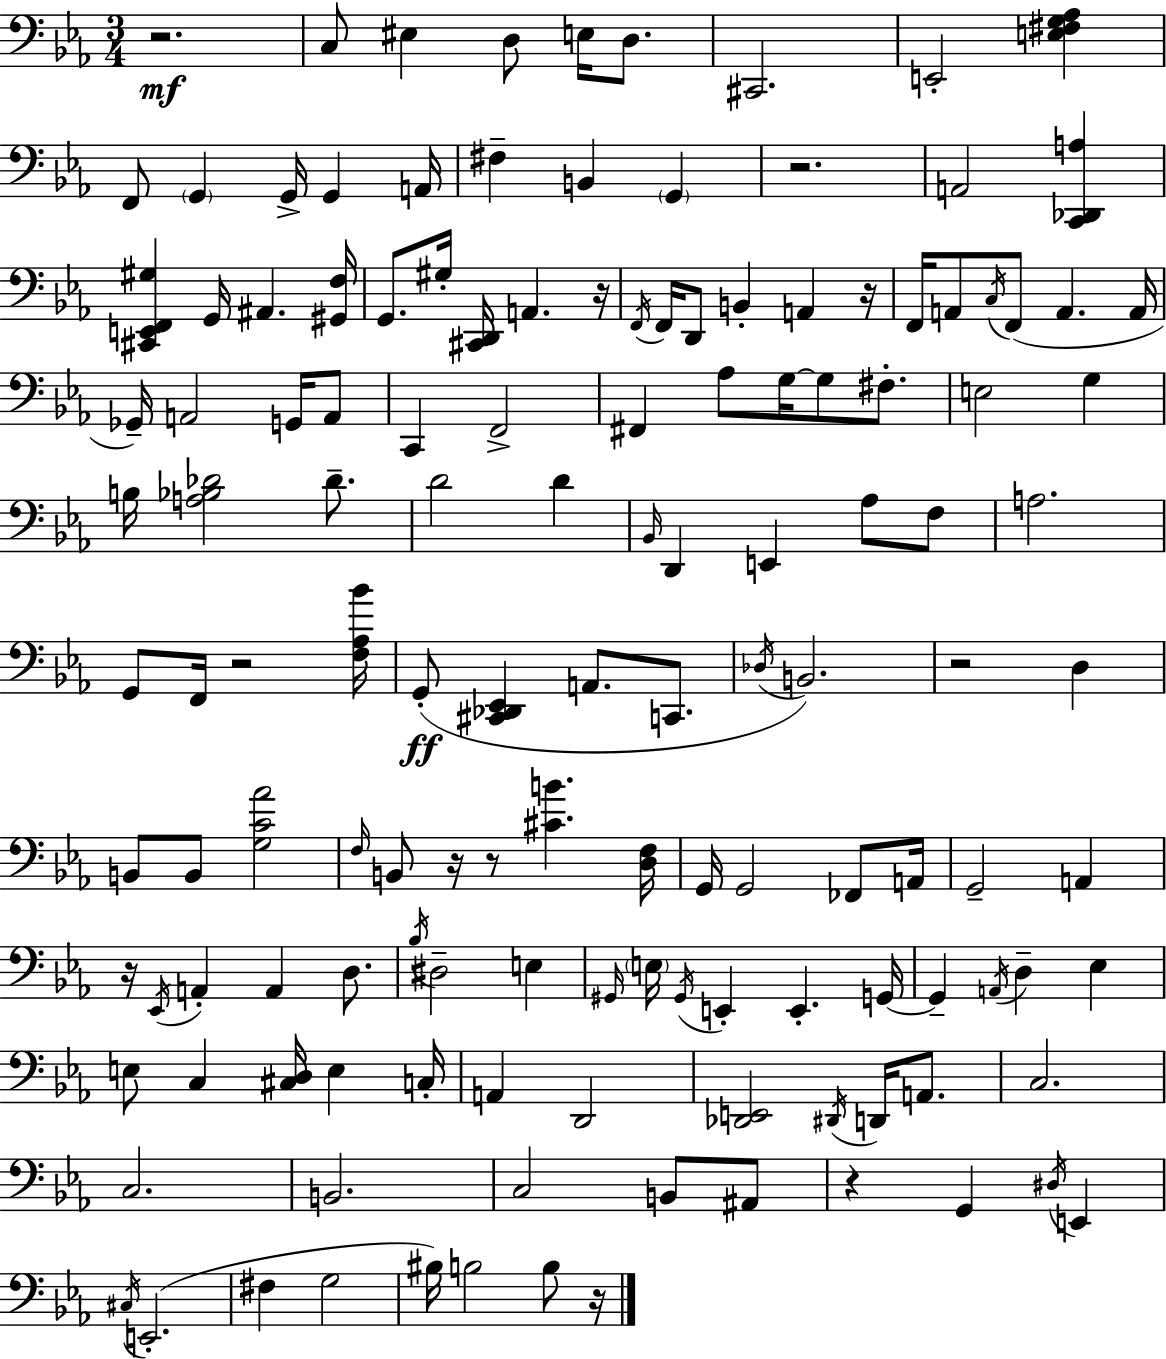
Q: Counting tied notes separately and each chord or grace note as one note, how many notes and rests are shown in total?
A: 139